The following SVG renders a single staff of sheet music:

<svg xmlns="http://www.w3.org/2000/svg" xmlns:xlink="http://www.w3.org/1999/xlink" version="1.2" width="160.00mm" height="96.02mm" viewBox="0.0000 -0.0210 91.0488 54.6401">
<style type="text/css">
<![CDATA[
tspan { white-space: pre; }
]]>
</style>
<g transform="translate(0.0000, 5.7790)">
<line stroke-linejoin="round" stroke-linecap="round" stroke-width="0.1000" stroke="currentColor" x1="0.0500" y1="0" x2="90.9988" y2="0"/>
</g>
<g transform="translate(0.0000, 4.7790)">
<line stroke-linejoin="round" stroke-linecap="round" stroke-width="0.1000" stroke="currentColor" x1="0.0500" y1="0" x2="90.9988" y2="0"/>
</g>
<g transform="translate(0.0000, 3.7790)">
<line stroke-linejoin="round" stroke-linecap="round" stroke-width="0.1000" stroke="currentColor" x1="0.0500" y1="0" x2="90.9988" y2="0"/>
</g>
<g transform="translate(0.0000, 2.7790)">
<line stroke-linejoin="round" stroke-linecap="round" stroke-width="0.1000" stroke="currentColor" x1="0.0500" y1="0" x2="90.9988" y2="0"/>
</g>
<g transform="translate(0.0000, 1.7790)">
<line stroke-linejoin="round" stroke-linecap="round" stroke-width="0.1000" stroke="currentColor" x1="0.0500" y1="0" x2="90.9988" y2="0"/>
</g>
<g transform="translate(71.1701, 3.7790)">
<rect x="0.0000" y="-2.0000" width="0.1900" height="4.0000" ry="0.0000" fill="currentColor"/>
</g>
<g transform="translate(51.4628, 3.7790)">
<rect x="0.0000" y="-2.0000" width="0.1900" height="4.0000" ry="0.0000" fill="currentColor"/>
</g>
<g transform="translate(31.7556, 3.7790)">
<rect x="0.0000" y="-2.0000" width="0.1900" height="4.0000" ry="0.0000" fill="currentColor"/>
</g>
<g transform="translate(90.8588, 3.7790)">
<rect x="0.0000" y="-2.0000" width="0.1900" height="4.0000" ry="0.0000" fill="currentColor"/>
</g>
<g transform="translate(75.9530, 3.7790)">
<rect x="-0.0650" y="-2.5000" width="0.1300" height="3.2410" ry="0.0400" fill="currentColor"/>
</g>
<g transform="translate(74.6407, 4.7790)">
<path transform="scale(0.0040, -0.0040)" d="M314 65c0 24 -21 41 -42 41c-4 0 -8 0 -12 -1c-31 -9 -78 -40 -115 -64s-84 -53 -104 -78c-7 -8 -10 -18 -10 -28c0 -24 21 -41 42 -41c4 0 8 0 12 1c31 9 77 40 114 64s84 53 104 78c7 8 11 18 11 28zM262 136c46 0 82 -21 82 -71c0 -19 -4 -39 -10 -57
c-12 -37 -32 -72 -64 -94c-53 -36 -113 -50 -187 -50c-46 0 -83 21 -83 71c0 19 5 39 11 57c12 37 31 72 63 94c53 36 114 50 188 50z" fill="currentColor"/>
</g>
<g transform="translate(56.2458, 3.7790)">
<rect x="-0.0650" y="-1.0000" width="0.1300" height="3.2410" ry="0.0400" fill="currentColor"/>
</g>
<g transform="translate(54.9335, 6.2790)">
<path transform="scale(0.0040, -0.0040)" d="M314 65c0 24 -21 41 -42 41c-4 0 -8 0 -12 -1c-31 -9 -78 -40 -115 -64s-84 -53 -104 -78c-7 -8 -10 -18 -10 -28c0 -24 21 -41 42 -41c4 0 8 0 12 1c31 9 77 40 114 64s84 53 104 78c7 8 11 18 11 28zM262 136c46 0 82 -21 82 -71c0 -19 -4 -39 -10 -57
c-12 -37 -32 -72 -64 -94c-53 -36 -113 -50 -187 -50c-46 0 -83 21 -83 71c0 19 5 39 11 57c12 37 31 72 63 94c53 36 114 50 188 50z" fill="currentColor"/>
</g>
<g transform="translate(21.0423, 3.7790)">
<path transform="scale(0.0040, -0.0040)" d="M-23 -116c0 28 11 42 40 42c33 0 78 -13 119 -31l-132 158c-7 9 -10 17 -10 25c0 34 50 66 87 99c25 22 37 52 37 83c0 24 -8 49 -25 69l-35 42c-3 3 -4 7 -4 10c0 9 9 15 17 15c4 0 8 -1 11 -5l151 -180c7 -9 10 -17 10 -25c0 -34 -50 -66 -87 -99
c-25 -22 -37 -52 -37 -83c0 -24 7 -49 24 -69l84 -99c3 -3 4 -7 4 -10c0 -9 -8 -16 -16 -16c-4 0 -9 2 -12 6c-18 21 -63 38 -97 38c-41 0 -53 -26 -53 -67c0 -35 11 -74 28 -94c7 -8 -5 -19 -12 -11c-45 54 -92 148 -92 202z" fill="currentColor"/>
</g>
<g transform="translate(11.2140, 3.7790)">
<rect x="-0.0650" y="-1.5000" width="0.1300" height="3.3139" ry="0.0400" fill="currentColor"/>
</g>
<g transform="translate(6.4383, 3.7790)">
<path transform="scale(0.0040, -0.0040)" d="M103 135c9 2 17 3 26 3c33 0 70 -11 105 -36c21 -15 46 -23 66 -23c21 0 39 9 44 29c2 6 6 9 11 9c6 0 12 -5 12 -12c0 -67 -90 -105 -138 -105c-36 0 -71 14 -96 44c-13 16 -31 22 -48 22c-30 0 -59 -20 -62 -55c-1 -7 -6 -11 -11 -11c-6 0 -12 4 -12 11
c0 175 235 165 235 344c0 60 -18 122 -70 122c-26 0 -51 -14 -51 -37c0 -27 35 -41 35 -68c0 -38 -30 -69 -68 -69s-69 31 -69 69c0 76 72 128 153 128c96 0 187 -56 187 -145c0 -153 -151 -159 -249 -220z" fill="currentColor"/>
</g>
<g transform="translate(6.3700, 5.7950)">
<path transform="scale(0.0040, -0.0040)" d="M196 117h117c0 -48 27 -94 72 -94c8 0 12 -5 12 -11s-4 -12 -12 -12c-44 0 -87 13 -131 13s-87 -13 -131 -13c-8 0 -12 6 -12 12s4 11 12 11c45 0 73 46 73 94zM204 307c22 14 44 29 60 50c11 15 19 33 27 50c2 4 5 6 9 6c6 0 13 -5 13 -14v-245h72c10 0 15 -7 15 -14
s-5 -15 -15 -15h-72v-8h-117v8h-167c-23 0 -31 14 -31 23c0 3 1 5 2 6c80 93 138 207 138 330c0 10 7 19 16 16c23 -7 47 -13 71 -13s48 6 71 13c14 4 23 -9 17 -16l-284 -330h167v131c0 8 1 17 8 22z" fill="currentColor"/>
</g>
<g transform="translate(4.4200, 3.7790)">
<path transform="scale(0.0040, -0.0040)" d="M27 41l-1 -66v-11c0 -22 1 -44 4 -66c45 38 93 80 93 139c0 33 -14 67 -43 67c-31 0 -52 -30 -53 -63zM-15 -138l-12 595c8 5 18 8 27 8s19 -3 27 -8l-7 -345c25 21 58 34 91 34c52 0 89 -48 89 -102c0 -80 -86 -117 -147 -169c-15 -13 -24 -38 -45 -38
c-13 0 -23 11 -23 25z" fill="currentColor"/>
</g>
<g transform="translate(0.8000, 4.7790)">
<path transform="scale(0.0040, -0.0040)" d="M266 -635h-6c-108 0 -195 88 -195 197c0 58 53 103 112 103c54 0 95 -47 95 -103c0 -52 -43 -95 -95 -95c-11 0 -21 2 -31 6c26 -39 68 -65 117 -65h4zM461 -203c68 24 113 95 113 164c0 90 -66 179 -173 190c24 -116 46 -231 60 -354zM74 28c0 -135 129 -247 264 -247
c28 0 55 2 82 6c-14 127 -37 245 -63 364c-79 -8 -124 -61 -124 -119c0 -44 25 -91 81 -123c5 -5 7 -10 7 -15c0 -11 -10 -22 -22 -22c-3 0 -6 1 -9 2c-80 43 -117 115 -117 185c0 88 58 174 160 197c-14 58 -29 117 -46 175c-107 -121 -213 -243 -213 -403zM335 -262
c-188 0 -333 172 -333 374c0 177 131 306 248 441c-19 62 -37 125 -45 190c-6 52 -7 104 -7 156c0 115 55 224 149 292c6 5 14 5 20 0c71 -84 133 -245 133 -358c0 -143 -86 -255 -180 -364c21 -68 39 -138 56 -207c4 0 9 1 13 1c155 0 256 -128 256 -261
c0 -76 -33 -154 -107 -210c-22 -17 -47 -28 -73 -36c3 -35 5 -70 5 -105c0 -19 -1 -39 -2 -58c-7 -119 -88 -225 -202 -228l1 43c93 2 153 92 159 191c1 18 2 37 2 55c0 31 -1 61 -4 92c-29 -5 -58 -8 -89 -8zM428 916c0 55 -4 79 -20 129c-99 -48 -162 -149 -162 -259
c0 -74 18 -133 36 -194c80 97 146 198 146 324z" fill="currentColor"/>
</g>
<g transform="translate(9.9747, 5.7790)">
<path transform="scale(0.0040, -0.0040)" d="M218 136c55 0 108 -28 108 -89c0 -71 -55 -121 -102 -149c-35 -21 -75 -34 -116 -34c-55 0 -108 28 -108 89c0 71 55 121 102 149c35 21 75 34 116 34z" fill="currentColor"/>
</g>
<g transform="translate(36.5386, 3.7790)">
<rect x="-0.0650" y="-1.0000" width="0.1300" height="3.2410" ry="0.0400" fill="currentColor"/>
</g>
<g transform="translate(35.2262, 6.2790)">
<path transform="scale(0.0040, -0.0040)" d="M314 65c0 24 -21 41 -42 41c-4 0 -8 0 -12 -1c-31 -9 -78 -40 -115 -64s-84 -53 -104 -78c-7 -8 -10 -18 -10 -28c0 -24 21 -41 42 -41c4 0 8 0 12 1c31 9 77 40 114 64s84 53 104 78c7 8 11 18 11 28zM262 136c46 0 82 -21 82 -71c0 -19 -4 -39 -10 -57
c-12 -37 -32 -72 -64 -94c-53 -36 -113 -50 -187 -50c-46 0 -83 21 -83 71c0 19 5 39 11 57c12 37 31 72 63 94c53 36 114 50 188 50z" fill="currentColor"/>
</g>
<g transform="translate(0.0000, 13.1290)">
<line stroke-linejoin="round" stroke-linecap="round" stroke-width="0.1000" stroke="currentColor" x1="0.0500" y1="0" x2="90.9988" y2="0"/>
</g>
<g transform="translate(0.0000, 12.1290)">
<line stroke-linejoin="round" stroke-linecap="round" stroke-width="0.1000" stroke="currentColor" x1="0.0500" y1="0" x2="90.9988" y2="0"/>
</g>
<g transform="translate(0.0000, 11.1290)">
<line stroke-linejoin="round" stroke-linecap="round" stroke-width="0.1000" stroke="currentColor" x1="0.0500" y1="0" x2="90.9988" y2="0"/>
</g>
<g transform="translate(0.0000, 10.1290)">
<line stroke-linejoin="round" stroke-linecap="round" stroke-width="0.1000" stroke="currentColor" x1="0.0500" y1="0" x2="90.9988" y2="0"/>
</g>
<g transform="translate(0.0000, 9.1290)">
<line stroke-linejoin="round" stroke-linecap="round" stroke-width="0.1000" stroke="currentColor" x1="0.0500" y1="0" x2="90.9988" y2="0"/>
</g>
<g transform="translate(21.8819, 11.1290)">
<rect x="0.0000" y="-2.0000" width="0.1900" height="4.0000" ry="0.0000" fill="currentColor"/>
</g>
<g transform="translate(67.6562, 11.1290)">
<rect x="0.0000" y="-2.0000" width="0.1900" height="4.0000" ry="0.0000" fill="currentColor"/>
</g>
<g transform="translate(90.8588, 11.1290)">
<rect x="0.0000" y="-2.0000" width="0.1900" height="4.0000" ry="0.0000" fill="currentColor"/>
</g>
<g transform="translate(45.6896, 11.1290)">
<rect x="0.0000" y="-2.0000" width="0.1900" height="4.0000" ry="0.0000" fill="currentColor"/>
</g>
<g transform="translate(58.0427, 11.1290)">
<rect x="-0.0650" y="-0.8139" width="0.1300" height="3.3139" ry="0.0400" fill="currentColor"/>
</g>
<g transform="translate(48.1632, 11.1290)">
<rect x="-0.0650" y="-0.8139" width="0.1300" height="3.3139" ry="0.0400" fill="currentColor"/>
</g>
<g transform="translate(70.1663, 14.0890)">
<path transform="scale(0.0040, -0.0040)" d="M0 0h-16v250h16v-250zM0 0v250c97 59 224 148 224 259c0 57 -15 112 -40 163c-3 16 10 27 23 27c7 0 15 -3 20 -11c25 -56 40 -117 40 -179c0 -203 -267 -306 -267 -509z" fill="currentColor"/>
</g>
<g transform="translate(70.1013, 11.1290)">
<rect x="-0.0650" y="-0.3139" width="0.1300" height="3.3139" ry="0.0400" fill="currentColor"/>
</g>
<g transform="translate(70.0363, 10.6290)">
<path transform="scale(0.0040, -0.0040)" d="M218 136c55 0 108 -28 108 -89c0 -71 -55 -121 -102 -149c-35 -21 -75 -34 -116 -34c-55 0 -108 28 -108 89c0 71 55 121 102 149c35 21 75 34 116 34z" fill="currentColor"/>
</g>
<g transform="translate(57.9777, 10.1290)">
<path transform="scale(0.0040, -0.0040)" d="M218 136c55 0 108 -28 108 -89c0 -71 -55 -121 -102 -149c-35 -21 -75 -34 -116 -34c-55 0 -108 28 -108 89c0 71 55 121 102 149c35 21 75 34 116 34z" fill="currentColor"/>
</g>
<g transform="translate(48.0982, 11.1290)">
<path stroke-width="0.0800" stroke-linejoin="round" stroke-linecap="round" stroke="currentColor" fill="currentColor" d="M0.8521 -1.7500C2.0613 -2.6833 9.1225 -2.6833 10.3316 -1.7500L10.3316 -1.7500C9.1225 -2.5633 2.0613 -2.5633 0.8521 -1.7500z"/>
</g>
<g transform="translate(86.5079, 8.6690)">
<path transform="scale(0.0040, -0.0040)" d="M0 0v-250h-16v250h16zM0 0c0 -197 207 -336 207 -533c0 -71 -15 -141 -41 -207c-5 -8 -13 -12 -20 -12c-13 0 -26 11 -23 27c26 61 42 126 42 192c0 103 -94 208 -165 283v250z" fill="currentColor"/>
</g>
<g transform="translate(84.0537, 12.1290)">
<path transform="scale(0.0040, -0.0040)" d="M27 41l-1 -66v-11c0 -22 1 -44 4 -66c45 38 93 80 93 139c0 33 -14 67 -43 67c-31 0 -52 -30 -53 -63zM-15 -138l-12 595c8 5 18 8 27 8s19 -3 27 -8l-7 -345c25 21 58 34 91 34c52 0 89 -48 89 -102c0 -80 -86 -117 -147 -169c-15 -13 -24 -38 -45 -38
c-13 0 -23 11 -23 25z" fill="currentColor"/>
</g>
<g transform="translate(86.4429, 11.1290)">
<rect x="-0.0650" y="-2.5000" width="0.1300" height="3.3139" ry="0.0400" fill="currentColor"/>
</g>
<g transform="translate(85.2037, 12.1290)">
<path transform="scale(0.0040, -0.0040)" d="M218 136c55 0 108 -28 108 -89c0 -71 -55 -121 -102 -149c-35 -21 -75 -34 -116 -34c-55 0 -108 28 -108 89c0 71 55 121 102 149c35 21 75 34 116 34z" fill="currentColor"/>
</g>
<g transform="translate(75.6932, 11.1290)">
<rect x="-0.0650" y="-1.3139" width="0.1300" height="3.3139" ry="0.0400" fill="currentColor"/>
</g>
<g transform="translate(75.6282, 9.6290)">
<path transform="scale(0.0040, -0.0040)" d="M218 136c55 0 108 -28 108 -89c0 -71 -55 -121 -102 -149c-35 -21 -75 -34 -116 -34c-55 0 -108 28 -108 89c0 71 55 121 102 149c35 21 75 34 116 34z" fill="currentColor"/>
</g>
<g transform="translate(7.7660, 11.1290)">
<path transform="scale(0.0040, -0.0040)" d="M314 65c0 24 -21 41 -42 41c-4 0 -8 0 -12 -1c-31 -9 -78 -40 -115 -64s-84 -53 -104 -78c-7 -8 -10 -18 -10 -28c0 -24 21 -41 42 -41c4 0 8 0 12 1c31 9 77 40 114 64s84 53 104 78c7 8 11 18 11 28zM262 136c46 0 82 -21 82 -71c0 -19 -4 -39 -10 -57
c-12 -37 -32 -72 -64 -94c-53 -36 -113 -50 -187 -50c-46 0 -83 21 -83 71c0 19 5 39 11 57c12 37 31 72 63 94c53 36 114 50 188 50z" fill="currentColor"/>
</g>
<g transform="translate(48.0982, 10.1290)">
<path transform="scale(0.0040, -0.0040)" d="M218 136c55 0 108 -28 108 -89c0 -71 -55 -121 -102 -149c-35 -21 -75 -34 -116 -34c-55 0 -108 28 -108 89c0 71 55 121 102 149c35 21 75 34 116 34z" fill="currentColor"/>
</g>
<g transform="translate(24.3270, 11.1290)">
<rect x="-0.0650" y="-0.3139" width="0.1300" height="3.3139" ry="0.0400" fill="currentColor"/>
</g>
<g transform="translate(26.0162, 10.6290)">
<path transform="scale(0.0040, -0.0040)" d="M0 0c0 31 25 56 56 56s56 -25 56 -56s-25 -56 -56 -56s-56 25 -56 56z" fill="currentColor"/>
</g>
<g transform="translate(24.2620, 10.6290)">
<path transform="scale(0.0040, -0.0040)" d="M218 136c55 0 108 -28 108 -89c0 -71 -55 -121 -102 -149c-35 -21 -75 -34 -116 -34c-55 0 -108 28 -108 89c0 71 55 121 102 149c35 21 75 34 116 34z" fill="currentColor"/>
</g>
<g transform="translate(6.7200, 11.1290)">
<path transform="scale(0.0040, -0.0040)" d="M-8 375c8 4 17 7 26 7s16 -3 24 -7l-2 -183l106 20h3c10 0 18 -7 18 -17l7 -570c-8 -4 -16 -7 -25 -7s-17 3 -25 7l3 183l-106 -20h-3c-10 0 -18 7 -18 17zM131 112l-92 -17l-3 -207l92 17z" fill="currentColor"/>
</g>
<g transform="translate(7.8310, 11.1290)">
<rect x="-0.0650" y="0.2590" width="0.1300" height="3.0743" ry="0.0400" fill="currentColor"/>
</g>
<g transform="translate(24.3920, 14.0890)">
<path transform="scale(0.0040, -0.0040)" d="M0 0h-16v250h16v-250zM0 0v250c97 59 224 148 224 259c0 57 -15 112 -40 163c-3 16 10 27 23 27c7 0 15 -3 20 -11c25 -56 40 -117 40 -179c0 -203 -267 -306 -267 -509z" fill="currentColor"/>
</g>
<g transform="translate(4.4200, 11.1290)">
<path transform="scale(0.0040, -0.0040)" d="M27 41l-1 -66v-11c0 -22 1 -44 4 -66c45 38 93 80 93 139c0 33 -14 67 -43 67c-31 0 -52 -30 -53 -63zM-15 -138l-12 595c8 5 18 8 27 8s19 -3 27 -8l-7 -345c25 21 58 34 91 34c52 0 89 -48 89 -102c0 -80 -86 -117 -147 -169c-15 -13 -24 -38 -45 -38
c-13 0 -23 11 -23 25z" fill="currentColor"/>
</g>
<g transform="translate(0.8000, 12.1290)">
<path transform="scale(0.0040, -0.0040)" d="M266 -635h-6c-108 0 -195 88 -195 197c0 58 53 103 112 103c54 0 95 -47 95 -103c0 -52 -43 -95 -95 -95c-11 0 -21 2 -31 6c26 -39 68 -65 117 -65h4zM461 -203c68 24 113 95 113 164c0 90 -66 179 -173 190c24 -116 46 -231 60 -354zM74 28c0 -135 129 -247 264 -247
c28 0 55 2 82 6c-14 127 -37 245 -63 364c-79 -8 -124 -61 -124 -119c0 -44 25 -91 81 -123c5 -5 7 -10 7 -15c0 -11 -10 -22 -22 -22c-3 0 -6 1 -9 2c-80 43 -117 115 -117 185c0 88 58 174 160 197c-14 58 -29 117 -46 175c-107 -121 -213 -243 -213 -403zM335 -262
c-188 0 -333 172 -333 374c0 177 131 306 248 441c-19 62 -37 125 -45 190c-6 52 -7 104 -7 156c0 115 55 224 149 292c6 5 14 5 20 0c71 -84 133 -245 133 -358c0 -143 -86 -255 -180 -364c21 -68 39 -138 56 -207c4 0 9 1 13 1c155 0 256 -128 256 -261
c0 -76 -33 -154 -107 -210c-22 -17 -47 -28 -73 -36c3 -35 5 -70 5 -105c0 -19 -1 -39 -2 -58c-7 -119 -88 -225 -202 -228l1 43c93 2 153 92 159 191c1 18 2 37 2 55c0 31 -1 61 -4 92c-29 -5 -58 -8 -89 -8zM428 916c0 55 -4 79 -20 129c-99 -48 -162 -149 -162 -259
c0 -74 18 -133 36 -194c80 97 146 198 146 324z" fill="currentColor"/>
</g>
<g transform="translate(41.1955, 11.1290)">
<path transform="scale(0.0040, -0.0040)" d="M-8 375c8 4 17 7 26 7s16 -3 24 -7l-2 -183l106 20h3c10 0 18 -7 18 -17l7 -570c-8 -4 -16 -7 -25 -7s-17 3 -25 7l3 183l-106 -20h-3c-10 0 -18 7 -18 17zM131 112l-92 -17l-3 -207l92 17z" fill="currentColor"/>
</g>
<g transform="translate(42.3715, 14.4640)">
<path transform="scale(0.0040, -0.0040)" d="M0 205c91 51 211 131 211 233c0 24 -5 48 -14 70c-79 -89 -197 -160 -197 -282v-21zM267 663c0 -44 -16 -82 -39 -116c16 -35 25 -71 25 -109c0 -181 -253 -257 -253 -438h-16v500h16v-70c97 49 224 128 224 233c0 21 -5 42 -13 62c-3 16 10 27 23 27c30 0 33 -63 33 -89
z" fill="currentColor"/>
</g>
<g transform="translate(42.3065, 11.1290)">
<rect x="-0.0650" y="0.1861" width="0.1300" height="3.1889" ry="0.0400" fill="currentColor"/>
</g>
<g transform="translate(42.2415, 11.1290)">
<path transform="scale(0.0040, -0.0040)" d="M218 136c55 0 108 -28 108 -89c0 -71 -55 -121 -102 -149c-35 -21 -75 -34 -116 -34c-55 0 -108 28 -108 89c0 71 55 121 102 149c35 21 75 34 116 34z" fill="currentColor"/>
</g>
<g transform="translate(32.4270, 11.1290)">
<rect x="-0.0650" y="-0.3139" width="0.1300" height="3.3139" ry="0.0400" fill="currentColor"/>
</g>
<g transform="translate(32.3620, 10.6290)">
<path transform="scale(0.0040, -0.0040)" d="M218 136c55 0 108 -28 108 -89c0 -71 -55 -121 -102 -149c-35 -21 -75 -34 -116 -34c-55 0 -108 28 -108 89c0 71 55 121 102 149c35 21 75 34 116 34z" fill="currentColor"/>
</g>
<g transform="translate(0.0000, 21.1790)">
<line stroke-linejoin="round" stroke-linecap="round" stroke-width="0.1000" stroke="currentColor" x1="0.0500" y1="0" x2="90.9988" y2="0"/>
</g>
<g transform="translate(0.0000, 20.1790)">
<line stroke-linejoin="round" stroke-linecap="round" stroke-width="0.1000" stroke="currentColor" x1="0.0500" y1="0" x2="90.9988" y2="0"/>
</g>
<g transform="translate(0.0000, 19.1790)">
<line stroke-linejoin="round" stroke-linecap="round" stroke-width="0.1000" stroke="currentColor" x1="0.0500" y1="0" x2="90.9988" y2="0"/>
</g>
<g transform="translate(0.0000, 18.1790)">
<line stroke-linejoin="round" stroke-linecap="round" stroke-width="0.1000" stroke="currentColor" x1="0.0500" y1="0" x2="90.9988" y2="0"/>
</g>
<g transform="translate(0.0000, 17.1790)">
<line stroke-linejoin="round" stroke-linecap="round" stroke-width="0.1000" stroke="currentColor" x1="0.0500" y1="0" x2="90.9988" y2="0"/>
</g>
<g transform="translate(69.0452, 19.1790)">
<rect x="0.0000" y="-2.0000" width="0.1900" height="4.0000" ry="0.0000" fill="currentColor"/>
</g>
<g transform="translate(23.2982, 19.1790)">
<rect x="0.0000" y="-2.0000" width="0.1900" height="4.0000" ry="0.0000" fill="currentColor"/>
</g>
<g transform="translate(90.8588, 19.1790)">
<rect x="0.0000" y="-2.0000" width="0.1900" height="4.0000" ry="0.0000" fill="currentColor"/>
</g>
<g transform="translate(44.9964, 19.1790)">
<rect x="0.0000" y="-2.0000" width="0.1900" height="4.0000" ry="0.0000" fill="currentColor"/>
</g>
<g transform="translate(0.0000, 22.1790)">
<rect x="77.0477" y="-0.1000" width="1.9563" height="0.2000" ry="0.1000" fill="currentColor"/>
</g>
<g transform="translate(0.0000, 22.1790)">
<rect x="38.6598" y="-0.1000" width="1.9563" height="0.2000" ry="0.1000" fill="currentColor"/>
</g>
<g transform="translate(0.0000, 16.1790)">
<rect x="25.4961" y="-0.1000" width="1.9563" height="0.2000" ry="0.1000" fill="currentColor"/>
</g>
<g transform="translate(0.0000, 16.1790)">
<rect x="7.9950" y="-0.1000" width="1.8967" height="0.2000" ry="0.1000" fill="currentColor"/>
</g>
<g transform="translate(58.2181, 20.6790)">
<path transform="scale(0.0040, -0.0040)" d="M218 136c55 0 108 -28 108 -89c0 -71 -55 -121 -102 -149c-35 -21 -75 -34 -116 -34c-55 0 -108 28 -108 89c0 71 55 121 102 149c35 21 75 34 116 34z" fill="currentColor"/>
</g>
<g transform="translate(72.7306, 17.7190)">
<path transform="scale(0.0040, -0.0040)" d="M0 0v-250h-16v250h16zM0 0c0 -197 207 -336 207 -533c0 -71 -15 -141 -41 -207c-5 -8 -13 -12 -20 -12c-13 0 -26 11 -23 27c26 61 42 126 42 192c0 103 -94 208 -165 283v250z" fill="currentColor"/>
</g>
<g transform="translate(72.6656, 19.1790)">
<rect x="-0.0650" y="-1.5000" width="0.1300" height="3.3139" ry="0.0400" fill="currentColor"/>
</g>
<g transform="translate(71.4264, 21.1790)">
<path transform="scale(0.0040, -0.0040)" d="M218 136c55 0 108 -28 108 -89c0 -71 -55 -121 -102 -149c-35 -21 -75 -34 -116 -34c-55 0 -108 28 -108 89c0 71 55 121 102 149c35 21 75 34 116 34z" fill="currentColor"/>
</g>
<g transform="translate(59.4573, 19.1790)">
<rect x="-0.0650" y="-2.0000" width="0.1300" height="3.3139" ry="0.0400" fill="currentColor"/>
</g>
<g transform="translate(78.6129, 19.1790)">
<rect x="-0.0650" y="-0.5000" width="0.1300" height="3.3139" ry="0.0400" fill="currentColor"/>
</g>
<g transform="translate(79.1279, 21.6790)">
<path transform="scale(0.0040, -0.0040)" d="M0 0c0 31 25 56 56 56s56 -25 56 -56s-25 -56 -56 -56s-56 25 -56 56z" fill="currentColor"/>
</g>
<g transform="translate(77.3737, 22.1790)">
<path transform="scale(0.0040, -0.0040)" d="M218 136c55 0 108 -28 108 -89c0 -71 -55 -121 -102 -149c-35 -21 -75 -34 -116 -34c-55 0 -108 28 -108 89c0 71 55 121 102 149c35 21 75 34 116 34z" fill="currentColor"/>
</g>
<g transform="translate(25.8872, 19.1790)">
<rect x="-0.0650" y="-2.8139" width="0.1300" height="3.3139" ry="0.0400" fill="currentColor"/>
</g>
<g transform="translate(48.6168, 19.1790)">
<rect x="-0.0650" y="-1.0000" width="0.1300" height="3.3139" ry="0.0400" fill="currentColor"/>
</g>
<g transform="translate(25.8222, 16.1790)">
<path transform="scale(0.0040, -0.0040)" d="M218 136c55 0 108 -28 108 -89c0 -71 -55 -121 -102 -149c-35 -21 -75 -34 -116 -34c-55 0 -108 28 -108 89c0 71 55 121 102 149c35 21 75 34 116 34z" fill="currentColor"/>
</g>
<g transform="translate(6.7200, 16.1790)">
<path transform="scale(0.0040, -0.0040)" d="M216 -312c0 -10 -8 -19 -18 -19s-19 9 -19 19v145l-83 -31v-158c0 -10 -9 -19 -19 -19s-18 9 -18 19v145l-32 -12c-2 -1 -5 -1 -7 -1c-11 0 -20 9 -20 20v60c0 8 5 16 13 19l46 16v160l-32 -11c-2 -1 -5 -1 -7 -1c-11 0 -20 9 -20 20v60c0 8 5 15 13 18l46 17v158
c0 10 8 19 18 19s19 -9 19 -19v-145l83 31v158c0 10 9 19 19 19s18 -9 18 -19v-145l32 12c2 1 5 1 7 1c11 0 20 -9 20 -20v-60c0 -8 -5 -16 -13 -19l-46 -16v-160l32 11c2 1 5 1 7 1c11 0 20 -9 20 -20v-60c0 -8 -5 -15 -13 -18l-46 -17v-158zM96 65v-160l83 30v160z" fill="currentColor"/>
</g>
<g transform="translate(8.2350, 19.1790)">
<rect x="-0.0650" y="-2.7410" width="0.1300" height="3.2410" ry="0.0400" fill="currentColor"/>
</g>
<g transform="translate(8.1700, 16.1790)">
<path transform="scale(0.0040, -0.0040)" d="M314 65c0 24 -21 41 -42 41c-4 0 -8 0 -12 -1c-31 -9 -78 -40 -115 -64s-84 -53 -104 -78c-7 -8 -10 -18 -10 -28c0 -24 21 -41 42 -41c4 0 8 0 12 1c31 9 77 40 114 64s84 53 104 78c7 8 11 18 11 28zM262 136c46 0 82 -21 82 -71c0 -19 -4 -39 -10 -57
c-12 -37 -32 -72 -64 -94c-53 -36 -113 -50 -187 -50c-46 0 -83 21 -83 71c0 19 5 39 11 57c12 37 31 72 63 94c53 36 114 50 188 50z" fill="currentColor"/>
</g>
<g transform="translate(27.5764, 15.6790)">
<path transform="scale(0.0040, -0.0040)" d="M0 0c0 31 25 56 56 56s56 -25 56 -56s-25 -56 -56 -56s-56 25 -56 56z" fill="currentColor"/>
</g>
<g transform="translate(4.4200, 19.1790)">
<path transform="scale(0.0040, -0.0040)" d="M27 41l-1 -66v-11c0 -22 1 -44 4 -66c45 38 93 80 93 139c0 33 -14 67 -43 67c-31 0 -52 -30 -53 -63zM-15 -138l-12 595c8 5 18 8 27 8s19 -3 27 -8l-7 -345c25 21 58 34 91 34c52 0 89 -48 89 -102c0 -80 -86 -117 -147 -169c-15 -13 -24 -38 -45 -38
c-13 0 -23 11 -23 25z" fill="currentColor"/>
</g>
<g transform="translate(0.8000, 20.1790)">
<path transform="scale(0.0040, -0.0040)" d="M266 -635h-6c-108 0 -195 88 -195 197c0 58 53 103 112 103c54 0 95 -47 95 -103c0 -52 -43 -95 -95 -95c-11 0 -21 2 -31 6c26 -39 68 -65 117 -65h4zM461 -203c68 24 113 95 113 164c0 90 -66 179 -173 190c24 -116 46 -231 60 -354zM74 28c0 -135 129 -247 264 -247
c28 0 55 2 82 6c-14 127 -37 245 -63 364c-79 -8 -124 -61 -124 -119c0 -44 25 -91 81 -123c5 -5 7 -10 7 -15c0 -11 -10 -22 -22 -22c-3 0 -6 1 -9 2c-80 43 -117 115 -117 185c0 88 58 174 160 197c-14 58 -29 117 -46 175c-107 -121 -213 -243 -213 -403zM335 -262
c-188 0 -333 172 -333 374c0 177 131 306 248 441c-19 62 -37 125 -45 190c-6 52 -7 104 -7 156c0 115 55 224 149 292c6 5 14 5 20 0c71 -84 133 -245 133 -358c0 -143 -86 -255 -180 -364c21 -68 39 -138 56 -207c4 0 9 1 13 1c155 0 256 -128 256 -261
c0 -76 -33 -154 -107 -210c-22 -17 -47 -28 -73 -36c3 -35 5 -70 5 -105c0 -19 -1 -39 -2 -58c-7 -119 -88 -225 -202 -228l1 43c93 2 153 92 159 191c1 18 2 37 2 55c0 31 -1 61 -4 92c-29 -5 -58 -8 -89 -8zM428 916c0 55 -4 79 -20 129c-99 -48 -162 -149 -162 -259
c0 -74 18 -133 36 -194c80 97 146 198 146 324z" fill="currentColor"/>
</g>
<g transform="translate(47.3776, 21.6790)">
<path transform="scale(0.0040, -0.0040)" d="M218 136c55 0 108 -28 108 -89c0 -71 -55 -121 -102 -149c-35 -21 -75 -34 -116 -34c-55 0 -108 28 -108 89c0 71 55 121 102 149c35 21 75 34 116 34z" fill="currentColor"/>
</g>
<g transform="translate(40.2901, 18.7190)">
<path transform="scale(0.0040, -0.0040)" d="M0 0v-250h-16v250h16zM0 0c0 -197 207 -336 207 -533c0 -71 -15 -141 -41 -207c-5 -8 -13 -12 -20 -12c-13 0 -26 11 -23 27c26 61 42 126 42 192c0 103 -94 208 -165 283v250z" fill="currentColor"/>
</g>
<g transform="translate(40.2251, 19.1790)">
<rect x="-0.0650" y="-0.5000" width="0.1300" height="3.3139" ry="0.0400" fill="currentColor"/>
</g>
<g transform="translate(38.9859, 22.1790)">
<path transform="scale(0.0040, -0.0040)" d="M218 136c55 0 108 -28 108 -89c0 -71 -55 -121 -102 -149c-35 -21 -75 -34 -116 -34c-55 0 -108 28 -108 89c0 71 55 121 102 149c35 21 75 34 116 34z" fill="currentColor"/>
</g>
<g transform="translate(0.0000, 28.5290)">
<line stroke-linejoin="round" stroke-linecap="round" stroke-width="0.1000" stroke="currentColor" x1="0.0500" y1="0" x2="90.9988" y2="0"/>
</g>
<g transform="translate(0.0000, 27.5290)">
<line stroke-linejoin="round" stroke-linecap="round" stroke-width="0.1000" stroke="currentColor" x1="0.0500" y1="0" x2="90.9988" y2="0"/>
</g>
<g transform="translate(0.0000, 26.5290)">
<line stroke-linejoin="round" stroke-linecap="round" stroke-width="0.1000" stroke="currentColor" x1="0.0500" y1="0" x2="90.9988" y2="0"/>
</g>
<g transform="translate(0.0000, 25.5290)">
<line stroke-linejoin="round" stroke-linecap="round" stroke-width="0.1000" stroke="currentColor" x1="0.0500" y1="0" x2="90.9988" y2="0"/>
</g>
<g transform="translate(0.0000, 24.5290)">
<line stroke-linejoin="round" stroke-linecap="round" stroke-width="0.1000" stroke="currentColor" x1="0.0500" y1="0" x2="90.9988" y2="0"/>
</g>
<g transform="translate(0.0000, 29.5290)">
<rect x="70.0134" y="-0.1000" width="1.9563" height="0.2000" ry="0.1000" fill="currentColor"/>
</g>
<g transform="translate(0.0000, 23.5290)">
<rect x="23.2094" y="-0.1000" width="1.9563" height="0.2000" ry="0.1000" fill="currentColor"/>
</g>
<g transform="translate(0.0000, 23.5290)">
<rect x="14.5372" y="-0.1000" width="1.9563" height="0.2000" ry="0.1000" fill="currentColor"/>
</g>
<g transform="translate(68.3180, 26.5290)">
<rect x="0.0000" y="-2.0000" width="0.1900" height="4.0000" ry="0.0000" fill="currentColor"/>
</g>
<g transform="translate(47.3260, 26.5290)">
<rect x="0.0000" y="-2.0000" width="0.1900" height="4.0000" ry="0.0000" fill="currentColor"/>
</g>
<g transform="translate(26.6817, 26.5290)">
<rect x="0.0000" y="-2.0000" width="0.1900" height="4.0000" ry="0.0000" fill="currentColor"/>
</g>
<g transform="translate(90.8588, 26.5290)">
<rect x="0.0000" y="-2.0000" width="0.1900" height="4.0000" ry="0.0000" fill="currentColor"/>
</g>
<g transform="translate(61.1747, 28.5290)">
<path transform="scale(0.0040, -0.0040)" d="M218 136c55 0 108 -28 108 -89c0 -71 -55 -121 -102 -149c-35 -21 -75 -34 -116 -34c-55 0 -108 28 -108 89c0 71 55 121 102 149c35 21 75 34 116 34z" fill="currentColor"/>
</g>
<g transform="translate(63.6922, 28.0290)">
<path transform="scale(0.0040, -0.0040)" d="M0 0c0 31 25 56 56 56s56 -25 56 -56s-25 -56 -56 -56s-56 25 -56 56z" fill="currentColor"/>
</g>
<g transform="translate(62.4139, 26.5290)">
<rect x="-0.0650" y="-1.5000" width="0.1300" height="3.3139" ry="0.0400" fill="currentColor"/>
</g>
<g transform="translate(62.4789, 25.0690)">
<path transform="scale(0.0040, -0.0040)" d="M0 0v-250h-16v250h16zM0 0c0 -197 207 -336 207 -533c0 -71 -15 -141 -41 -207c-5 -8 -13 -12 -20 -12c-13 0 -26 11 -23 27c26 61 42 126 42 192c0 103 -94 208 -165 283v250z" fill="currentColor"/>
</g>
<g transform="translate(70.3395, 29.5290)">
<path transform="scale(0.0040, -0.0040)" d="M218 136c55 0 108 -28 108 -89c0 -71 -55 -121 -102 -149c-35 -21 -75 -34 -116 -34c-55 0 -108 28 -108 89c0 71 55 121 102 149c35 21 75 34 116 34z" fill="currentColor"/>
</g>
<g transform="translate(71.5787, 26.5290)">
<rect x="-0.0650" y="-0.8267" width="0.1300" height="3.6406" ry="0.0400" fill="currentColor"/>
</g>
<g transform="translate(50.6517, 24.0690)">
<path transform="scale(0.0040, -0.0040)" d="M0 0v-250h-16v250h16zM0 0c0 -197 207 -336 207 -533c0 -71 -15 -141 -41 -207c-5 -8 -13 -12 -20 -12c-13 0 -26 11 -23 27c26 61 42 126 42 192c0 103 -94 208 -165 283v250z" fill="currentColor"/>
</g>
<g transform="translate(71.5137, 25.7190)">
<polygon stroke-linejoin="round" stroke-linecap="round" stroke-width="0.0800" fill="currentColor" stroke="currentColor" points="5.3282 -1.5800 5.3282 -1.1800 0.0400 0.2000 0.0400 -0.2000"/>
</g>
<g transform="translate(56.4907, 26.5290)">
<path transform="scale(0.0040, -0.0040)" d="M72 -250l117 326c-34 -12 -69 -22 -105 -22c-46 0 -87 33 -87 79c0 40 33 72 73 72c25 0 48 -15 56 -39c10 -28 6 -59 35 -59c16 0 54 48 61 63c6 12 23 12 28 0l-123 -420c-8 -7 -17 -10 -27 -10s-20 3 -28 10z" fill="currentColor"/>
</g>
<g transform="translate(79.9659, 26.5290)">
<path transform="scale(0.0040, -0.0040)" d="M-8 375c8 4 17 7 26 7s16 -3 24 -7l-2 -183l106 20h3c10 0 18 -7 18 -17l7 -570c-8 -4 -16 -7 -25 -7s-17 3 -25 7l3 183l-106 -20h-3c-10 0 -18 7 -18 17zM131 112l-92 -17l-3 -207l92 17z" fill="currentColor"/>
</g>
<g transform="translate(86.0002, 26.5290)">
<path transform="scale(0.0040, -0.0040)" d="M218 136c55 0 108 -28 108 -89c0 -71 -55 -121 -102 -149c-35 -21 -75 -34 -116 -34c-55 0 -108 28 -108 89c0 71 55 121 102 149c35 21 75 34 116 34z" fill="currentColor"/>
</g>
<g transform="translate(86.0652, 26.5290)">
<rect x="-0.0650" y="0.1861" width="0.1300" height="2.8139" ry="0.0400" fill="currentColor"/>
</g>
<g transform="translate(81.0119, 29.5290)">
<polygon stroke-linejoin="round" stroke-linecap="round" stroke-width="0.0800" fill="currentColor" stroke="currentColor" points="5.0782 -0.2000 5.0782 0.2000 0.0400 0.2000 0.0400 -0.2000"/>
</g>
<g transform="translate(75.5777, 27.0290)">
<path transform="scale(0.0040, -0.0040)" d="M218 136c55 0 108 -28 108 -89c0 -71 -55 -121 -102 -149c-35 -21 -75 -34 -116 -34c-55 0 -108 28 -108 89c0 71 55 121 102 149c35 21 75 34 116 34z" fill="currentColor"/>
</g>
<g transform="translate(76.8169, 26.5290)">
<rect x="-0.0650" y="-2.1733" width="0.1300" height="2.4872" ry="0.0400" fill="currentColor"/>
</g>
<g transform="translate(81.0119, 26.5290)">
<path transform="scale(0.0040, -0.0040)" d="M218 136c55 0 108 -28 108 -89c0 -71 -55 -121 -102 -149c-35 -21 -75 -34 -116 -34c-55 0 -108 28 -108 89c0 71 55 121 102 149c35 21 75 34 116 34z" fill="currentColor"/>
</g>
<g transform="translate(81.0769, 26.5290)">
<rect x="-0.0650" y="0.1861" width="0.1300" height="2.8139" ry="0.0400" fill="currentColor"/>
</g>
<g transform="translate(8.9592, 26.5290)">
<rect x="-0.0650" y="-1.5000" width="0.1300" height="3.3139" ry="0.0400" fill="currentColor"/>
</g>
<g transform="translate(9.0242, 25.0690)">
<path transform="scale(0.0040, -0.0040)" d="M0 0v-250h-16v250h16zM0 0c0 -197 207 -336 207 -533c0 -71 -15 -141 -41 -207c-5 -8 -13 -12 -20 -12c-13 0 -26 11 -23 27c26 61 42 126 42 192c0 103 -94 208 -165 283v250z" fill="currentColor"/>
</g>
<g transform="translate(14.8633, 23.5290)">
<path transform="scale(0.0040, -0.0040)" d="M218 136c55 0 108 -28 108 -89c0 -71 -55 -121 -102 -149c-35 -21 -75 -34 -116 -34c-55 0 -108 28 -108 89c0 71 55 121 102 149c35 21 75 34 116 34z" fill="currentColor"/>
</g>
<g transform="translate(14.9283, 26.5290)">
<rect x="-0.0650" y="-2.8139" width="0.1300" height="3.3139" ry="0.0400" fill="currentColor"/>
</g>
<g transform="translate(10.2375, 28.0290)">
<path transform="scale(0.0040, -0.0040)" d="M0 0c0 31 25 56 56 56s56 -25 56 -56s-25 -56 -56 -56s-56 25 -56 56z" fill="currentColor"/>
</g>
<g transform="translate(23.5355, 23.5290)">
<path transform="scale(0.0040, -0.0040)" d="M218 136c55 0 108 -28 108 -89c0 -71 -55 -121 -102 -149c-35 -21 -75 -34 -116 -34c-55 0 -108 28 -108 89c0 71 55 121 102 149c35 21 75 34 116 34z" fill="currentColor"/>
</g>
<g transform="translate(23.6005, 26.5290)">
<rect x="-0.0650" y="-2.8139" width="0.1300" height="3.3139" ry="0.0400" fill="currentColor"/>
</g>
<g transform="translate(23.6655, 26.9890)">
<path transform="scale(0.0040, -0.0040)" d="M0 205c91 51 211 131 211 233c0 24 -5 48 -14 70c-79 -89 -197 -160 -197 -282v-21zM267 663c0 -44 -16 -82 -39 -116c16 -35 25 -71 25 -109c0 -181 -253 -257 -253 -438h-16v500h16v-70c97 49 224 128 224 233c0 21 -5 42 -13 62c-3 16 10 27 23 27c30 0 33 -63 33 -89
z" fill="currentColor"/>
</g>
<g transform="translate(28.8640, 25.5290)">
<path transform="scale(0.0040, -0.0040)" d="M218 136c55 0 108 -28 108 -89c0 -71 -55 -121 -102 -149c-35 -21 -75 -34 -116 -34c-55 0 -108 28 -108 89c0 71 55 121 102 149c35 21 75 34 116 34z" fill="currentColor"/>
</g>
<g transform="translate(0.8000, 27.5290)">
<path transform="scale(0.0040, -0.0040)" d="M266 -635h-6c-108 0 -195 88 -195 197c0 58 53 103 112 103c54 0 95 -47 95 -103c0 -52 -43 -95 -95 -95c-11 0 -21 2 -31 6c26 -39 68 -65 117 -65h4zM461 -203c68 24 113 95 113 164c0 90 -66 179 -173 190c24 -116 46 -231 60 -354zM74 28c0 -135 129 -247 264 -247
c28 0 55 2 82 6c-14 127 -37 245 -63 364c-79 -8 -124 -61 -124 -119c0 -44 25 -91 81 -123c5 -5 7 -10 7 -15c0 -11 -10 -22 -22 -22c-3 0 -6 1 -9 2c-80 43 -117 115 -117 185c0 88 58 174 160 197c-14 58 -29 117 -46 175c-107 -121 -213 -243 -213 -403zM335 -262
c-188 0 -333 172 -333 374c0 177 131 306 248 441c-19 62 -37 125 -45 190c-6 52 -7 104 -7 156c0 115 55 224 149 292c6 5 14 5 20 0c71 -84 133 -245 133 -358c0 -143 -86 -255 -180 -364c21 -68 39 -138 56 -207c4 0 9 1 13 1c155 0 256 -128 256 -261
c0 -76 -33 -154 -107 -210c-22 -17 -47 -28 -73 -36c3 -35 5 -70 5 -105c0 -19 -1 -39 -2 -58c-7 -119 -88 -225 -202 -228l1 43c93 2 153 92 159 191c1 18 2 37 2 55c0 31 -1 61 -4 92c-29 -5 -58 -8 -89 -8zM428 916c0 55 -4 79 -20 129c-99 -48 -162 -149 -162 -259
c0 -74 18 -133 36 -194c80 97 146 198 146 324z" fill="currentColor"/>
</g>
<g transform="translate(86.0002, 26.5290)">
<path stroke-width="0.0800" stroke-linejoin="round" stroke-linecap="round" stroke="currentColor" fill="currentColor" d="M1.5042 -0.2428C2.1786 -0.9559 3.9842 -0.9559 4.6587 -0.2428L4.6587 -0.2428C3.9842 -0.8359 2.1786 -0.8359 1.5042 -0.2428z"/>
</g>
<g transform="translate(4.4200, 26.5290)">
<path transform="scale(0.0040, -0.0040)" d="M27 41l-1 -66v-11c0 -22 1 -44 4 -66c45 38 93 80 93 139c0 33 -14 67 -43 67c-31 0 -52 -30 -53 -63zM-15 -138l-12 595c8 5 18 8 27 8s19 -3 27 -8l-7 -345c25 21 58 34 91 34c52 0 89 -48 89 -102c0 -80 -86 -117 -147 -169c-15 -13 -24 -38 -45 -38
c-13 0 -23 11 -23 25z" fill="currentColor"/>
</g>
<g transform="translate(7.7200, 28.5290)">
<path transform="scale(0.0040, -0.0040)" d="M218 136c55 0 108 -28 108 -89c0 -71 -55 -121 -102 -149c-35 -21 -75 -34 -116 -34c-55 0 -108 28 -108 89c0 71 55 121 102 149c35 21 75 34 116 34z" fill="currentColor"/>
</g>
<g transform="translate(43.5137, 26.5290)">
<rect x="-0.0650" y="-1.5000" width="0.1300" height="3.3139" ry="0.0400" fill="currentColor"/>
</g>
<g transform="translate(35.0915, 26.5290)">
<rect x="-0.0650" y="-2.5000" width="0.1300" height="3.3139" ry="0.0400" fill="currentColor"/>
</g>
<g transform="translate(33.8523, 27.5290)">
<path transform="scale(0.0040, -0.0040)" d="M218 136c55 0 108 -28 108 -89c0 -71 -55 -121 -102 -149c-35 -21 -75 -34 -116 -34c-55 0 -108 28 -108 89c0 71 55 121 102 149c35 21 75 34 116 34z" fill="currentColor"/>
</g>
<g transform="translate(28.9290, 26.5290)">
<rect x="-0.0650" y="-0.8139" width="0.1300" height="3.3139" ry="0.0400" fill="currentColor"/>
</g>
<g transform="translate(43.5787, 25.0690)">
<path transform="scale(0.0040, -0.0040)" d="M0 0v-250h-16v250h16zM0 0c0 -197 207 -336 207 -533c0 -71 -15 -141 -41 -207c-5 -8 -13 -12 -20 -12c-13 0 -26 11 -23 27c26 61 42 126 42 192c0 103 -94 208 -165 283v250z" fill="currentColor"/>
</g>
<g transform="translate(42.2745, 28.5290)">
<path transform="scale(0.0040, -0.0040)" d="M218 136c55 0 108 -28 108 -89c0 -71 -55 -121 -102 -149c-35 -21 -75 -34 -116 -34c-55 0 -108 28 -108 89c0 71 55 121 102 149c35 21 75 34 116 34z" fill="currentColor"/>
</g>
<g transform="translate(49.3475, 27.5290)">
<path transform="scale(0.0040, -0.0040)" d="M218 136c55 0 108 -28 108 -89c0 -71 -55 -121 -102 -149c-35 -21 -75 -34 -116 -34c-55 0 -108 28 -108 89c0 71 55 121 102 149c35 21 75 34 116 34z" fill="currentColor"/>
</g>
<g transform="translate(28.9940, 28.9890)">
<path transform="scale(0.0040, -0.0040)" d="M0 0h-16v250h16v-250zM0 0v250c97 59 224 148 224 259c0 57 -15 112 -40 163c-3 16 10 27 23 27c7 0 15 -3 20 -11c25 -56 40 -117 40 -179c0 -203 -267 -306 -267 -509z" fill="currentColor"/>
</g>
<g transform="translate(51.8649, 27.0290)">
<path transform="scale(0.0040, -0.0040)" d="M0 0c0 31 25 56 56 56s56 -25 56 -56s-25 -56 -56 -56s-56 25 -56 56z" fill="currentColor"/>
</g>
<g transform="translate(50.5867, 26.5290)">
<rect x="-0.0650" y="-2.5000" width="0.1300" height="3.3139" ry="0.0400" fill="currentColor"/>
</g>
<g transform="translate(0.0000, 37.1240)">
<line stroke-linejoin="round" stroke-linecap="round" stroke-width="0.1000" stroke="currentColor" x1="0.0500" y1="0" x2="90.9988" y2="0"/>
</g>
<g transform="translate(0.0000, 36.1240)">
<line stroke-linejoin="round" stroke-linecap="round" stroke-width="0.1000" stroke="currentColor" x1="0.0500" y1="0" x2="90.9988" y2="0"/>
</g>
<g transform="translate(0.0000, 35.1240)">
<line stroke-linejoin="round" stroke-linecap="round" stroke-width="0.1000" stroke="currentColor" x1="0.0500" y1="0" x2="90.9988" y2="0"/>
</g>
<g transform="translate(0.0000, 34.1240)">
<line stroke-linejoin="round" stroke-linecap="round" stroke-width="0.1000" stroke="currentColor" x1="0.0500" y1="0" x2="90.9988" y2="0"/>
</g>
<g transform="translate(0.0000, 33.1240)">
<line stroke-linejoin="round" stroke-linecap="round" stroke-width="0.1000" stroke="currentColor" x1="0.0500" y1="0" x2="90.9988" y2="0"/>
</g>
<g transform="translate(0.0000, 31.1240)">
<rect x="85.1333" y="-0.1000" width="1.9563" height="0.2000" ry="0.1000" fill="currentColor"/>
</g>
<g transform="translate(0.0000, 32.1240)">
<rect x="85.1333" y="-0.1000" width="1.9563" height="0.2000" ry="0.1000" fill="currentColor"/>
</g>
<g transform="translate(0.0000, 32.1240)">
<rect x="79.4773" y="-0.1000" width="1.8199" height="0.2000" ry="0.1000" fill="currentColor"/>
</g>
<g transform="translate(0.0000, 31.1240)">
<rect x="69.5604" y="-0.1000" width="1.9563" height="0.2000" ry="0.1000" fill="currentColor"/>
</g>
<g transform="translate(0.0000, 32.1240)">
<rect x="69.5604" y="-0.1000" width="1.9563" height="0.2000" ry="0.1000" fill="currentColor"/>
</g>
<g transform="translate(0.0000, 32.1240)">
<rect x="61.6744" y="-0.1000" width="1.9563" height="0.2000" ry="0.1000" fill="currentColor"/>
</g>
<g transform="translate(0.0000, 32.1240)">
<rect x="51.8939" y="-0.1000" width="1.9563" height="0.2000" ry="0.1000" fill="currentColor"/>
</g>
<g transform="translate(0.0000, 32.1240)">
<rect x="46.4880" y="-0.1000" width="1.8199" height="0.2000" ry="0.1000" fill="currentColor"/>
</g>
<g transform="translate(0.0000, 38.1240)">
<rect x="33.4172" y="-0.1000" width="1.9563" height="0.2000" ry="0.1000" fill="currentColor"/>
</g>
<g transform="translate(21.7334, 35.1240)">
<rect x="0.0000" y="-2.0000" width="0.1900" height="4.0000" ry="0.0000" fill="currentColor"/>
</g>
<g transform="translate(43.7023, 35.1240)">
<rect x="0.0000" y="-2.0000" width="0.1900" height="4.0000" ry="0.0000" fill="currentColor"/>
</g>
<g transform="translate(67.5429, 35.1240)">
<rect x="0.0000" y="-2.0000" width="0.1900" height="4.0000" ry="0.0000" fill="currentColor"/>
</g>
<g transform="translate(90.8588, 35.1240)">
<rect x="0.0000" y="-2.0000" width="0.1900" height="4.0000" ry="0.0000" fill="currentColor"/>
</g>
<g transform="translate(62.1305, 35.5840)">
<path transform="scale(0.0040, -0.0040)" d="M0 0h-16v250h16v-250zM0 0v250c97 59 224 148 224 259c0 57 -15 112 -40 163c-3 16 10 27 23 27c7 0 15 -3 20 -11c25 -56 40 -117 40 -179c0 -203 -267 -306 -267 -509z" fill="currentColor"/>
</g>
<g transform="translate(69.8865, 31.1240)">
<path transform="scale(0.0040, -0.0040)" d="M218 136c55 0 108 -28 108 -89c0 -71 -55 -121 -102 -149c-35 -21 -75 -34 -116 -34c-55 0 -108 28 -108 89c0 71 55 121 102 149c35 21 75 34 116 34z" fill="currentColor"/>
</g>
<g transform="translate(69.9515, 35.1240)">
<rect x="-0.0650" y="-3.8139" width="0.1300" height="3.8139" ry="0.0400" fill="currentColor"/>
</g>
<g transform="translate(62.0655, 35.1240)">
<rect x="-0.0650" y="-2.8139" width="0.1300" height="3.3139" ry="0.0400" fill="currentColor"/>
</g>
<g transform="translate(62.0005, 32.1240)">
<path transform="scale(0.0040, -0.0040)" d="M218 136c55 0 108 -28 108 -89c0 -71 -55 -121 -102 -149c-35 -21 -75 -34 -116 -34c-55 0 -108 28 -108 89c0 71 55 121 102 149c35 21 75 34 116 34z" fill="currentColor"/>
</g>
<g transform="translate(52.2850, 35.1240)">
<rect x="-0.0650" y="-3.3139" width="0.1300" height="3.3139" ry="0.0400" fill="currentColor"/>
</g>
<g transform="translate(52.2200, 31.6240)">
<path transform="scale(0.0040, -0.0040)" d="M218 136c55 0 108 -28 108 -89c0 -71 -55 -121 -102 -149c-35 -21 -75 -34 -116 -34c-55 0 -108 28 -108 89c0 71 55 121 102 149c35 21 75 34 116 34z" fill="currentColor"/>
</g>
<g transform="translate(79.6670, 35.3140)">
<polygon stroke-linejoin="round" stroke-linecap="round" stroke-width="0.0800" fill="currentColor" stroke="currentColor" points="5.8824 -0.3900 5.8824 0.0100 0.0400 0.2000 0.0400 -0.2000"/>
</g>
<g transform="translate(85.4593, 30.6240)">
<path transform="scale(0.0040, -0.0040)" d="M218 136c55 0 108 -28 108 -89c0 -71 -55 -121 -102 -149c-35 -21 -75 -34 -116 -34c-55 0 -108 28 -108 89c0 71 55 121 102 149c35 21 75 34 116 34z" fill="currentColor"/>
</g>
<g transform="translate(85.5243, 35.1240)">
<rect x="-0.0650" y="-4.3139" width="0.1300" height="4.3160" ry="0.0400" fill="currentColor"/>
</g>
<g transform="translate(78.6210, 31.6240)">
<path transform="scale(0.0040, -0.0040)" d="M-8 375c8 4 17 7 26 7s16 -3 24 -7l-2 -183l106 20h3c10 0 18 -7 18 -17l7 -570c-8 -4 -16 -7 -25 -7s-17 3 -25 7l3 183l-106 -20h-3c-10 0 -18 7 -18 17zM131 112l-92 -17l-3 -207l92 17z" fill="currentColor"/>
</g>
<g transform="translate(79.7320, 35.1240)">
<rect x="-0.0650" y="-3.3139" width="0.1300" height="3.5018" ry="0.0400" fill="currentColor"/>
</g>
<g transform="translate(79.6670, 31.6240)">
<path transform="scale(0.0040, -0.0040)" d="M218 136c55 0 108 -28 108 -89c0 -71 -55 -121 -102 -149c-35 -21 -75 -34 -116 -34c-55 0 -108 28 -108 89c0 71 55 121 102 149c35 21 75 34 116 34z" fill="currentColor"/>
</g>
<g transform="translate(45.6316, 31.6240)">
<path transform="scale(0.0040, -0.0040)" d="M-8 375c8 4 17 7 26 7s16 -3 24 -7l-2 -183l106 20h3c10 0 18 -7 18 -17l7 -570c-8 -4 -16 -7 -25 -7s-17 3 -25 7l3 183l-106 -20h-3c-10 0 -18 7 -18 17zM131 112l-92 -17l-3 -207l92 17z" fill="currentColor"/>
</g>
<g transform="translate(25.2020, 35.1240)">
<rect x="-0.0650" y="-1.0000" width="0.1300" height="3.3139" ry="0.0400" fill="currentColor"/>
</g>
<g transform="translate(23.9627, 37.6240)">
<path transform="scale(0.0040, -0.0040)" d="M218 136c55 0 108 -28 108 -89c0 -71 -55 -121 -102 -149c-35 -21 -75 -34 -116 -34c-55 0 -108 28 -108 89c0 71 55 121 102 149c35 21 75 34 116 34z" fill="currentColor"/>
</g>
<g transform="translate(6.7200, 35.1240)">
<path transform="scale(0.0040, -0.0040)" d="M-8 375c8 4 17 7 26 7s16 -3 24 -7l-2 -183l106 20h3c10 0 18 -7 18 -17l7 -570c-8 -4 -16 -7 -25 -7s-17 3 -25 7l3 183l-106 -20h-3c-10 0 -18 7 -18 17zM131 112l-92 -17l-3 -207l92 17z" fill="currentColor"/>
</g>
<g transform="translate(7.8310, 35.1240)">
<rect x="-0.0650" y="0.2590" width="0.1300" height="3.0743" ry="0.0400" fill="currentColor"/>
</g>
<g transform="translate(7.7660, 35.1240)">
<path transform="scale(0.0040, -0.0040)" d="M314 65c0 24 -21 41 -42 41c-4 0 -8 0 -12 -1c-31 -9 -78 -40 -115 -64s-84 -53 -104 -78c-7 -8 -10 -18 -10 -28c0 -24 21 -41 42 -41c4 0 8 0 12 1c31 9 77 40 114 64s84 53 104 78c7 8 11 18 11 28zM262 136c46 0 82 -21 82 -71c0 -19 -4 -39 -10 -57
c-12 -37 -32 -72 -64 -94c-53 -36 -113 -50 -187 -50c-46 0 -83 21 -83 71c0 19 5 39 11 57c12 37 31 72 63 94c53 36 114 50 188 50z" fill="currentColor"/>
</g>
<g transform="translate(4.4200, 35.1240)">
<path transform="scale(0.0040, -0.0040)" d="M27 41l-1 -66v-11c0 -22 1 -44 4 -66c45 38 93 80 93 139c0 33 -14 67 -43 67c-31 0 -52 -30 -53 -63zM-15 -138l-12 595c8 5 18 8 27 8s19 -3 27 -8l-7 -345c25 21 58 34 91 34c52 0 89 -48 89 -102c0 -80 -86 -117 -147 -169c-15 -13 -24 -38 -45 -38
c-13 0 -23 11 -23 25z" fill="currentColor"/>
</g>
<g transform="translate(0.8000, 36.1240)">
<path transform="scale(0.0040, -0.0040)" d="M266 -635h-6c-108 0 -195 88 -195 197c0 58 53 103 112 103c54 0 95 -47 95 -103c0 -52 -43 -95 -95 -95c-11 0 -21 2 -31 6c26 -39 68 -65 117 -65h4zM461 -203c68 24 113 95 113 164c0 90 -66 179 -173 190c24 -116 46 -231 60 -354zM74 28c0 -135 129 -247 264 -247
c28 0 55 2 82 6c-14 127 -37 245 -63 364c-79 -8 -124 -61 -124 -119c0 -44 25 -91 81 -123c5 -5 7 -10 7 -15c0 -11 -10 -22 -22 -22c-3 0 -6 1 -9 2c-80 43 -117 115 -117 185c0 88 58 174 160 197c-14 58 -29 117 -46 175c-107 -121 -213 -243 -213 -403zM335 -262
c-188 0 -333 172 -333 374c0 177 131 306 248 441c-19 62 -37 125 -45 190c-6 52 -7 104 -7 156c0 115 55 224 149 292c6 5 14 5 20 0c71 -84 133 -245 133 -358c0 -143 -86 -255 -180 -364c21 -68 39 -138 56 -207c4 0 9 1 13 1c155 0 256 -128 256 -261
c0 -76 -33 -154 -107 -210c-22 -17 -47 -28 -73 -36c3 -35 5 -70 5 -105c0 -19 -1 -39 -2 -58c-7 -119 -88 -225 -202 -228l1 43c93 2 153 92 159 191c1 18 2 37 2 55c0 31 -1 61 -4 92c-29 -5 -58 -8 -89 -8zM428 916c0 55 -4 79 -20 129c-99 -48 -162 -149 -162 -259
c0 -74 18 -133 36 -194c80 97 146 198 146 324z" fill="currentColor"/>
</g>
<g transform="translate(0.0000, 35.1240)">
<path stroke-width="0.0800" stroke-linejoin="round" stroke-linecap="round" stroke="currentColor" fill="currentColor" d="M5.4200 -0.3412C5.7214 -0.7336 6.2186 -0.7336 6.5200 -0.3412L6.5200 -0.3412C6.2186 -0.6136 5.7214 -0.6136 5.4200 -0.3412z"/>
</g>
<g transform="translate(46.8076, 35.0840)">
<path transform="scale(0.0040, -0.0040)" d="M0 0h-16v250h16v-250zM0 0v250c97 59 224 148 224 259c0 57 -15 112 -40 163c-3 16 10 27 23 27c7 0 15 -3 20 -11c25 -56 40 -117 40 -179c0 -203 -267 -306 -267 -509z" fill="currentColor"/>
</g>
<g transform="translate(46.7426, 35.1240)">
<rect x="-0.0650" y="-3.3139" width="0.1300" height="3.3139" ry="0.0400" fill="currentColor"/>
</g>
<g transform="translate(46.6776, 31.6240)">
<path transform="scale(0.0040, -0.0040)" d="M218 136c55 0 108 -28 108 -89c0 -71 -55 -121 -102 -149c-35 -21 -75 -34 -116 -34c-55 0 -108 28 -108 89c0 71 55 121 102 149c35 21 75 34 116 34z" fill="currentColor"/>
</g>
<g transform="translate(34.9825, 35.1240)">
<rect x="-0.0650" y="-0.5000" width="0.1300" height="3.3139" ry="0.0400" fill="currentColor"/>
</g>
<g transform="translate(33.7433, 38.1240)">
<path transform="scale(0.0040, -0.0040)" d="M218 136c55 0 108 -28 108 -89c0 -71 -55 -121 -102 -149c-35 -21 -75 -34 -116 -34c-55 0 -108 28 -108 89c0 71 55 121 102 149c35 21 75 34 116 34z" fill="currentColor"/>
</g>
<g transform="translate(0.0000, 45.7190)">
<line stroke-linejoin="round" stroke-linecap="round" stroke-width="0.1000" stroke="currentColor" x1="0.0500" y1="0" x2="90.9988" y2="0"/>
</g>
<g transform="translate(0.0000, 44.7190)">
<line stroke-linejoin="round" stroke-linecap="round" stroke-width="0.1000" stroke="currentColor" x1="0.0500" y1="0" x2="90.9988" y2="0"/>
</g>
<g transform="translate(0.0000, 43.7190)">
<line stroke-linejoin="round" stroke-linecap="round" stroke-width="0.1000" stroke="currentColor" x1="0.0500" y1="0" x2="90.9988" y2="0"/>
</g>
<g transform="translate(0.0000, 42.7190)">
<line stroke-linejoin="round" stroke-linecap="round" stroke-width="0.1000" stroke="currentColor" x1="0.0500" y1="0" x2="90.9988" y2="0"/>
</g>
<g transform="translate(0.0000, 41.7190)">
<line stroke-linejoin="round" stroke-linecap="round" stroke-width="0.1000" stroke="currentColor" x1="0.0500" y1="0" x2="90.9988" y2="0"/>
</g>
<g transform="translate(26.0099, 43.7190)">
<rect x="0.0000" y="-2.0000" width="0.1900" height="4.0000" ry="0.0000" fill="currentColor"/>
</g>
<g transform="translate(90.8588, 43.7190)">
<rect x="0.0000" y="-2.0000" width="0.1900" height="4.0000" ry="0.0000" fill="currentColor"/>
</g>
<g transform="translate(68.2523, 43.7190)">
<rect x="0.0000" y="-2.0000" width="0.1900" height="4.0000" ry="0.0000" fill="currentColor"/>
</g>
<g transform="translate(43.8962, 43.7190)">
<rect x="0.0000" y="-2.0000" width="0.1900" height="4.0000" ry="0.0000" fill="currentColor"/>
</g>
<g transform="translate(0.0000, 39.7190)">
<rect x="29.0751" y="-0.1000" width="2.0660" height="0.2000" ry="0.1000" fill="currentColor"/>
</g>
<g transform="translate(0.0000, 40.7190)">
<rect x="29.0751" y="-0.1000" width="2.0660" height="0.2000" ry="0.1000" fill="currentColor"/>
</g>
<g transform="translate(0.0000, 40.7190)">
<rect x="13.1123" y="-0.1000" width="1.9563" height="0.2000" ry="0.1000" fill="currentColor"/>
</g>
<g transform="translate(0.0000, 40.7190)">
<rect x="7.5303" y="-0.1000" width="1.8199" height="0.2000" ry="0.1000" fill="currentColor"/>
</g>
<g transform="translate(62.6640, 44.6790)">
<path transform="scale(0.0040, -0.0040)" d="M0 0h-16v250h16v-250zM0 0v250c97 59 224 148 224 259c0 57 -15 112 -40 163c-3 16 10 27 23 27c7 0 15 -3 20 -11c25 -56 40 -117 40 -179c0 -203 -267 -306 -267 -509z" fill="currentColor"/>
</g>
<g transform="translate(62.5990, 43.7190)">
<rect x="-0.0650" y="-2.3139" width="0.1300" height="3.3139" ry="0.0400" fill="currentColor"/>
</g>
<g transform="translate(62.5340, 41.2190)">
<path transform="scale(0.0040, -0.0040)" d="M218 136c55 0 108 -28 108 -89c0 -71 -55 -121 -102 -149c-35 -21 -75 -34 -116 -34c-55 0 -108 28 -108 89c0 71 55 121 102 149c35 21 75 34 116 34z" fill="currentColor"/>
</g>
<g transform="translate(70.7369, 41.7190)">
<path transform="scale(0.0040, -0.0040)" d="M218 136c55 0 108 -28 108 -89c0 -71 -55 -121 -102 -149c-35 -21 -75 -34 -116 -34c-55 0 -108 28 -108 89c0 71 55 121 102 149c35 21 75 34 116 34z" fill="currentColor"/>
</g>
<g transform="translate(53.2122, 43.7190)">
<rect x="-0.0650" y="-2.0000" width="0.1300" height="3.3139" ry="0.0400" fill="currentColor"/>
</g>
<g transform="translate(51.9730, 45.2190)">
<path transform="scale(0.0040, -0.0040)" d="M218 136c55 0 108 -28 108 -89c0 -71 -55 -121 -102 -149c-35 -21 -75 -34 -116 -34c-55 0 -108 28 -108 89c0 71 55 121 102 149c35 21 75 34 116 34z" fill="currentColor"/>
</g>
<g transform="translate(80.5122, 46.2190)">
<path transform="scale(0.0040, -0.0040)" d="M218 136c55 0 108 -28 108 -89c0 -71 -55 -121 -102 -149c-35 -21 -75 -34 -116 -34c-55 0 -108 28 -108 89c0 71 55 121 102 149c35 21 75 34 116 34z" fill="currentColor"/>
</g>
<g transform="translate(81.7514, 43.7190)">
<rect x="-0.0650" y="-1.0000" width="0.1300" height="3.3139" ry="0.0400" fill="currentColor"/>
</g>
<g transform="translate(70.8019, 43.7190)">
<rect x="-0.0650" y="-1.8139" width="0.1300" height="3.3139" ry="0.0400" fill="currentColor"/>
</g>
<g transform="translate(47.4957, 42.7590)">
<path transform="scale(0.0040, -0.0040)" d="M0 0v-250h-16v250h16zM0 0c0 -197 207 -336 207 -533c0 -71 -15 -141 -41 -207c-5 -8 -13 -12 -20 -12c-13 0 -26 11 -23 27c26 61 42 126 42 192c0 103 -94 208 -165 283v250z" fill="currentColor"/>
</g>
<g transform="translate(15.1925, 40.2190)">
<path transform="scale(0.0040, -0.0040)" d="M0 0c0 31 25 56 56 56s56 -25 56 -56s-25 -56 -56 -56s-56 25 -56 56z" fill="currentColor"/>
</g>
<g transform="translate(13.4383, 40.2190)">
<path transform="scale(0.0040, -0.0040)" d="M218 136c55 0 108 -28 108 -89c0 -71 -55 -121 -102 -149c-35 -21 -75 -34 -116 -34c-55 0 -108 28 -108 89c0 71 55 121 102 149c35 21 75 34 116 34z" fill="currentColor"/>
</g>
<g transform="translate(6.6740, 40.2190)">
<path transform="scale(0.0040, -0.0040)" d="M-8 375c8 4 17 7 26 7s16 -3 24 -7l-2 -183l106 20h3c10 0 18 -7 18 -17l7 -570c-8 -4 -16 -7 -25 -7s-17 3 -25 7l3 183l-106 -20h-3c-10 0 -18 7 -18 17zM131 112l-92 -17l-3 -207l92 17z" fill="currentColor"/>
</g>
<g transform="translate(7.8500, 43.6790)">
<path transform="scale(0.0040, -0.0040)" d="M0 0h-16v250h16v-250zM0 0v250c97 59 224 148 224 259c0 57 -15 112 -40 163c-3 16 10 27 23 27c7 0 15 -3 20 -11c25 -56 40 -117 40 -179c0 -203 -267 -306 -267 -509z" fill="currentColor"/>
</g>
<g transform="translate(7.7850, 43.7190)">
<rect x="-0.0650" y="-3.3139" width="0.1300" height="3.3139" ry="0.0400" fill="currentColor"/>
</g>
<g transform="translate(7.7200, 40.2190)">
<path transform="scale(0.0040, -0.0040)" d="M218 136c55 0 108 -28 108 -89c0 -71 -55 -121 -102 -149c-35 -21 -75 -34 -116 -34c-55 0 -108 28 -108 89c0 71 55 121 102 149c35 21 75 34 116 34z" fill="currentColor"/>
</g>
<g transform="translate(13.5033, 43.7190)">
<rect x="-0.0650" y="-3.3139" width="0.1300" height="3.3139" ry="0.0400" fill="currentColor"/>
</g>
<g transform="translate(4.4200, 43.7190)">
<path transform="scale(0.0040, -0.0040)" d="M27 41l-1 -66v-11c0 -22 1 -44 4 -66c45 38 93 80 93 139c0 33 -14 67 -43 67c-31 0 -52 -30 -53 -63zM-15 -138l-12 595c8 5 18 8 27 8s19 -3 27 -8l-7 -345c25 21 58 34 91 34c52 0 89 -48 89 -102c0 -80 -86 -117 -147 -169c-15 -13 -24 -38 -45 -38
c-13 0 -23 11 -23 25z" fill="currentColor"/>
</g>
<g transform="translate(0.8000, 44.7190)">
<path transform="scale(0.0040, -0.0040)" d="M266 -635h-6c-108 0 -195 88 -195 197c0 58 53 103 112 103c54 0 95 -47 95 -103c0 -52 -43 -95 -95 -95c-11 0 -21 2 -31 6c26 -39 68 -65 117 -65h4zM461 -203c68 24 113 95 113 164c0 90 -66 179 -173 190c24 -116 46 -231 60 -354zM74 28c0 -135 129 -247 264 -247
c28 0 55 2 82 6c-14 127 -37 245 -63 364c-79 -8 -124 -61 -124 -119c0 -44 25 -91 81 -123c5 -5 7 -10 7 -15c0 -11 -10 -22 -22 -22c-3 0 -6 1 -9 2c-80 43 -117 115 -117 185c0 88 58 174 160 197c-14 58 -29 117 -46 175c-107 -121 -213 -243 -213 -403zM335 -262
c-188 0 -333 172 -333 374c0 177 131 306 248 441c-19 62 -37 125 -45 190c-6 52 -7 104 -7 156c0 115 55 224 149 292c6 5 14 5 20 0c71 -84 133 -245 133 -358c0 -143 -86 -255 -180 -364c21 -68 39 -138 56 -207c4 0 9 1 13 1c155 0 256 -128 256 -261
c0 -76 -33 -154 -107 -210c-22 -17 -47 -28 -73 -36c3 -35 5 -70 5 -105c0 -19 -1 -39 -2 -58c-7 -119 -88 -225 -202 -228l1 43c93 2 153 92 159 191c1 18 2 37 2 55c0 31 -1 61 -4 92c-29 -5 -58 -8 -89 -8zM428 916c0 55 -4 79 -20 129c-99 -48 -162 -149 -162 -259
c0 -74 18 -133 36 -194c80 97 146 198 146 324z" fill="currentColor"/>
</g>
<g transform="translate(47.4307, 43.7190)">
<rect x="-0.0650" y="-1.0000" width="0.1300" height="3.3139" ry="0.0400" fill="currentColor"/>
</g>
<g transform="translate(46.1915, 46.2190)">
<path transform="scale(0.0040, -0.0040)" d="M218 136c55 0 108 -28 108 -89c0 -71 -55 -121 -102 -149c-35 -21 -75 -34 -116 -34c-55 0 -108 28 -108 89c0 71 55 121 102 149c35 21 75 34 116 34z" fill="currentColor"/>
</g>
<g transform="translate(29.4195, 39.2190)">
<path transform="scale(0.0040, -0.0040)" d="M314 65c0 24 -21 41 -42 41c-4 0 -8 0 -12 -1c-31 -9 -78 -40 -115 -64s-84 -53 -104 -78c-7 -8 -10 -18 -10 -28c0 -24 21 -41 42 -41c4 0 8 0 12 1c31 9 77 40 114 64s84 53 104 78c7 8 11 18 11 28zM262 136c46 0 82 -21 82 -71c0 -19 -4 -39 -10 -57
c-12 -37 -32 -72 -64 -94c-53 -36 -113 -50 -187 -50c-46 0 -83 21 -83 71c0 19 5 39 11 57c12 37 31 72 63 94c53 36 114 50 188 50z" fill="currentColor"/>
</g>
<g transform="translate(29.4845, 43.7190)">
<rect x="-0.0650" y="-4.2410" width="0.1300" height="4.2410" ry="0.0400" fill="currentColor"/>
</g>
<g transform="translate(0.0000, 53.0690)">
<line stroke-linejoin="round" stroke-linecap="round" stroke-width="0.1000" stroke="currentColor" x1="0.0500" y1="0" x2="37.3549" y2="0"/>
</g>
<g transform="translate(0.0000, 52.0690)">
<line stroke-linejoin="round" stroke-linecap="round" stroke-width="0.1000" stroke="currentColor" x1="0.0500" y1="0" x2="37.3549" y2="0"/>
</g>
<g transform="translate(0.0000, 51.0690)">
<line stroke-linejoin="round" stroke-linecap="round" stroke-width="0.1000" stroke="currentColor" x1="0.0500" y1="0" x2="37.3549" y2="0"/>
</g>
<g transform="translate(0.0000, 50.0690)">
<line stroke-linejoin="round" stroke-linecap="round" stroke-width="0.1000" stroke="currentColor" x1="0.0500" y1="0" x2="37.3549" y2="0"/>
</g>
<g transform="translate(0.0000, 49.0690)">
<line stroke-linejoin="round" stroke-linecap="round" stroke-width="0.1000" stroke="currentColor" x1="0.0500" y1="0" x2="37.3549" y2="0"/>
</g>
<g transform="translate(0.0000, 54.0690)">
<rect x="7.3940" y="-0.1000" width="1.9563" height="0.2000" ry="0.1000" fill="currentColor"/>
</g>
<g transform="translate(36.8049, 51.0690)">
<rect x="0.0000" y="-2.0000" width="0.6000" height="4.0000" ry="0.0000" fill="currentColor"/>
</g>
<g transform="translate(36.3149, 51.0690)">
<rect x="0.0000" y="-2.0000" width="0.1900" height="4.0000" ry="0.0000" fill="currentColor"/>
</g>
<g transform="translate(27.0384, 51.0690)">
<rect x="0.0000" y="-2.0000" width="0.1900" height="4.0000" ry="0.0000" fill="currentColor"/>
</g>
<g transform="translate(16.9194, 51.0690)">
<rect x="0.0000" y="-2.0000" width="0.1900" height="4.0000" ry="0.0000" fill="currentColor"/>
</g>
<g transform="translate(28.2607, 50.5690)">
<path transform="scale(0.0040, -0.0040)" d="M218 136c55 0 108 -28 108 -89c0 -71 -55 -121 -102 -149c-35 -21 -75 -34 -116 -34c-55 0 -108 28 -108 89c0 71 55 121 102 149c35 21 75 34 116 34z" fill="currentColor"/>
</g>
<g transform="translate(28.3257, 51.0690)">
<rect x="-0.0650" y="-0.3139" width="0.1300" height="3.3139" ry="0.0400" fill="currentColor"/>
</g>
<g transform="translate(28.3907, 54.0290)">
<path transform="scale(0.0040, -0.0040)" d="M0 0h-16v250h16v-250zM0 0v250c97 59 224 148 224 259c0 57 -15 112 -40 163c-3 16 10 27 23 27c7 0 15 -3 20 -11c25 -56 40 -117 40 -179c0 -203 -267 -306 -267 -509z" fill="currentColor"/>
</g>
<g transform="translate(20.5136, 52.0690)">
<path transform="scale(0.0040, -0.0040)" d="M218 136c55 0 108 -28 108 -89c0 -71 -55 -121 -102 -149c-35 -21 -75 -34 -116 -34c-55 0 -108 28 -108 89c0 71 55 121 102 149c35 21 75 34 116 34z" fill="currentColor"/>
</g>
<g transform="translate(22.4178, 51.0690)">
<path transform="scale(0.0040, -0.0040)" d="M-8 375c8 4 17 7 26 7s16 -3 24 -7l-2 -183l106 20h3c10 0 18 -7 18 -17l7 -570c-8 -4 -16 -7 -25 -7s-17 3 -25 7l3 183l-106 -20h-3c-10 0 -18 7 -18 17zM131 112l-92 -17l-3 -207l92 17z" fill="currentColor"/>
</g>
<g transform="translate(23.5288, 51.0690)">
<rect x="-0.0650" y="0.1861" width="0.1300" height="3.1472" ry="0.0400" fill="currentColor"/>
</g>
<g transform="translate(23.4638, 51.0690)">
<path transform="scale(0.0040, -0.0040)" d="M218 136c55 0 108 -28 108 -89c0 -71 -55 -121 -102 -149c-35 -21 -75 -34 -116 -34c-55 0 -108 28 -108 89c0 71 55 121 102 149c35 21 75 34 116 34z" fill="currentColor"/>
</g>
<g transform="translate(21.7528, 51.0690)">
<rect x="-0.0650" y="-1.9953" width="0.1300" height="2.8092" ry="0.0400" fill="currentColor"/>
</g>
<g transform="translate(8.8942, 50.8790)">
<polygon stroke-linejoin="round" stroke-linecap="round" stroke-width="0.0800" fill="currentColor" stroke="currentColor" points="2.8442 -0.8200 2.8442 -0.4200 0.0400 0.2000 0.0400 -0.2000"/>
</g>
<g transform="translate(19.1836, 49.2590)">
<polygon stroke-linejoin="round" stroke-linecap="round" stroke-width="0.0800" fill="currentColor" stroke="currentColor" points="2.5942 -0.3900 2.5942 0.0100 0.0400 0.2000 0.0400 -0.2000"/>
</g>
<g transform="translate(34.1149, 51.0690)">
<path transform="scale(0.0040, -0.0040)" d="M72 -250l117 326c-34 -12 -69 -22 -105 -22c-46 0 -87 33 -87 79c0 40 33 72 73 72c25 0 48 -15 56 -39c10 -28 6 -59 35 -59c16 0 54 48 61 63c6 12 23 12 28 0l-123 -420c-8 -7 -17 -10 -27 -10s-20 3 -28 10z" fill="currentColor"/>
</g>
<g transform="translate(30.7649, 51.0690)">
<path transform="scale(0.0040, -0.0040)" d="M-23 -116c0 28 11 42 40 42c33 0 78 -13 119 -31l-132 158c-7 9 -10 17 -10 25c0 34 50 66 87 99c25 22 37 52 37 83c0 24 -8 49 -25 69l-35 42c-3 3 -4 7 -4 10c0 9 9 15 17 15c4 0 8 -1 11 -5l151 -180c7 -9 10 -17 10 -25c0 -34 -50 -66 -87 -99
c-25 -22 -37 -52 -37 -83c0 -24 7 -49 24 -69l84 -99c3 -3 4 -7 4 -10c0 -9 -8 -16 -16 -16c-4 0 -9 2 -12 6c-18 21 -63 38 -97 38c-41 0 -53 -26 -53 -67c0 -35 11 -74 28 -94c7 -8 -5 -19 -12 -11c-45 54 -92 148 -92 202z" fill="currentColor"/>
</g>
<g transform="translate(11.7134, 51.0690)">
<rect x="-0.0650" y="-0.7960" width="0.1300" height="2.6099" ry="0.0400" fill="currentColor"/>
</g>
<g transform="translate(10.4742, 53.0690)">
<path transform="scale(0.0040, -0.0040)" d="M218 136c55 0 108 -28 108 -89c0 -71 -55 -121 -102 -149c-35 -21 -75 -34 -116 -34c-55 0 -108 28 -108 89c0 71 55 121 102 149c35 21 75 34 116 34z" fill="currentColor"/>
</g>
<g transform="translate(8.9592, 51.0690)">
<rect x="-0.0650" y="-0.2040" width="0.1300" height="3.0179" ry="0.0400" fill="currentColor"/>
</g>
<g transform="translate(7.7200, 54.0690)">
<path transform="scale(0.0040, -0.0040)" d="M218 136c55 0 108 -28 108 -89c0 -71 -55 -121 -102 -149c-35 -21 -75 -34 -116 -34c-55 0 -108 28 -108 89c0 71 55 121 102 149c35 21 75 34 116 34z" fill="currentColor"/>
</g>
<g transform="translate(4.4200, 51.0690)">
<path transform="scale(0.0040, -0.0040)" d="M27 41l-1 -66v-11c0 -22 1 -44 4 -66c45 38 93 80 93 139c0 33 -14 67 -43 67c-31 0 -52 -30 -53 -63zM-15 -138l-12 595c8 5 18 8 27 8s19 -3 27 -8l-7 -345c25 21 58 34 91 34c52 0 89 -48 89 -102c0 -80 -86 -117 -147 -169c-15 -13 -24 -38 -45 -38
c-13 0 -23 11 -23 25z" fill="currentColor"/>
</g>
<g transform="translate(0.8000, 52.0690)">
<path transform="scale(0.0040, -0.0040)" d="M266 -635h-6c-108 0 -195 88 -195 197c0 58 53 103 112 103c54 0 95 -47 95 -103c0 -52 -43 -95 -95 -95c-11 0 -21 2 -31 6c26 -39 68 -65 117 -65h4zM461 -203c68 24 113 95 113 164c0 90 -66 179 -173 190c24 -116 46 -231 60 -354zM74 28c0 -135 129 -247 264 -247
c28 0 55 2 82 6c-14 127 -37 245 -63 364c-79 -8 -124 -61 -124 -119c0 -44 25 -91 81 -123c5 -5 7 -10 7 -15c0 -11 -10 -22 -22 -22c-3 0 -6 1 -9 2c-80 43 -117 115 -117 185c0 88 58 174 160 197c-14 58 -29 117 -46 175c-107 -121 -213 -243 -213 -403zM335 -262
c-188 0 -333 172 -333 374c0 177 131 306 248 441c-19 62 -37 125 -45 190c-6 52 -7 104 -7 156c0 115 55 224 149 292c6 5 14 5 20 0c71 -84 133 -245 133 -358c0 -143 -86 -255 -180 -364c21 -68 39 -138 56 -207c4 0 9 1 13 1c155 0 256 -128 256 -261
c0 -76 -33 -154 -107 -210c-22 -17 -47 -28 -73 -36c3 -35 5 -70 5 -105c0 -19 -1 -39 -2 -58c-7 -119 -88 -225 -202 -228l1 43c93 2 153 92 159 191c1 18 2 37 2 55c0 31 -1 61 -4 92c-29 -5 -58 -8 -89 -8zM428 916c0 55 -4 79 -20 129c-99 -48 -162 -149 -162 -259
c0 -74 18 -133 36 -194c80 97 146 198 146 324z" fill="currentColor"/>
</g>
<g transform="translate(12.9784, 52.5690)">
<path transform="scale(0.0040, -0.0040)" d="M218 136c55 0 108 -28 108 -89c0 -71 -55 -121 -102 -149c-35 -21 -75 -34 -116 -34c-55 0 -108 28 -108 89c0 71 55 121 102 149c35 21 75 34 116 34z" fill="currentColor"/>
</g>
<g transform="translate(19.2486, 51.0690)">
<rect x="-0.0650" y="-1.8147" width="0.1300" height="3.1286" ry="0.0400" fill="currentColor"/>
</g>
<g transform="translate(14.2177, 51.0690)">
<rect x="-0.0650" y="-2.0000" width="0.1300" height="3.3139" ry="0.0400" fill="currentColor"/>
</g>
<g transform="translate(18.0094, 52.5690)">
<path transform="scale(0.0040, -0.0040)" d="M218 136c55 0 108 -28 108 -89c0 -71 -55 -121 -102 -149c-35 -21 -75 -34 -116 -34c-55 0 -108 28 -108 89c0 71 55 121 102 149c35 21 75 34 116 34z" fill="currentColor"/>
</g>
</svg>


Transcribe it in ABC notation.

X:1
T:
M:2/4
L:1/8
K:F
E2 z2 | D4 | D4 | G4 |
=B4 | c3/2 c2 =B/2 | d2- d2 | c e2 _G |
^a4 | a3 C | D2 F2 | E C3 |
E3/2 a2 a/2 | d G2 E | G3/2 z E3/2 | C A =B =B- |
=B4 | D2 C2 | =b =b2 a | c'2 =b d' |
=b =b3 | d'4 | D F2 g | f2 D2 |
C E F2 | F G =B2 | c z2 z |]